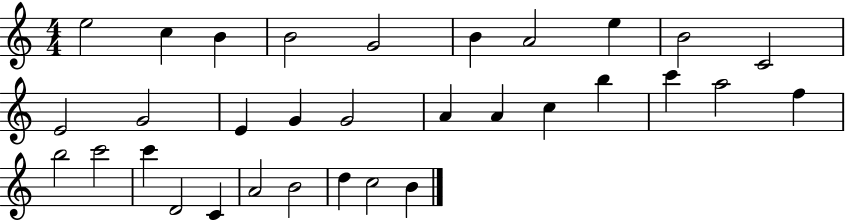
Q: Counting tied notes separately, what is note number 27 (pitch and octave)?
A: C4